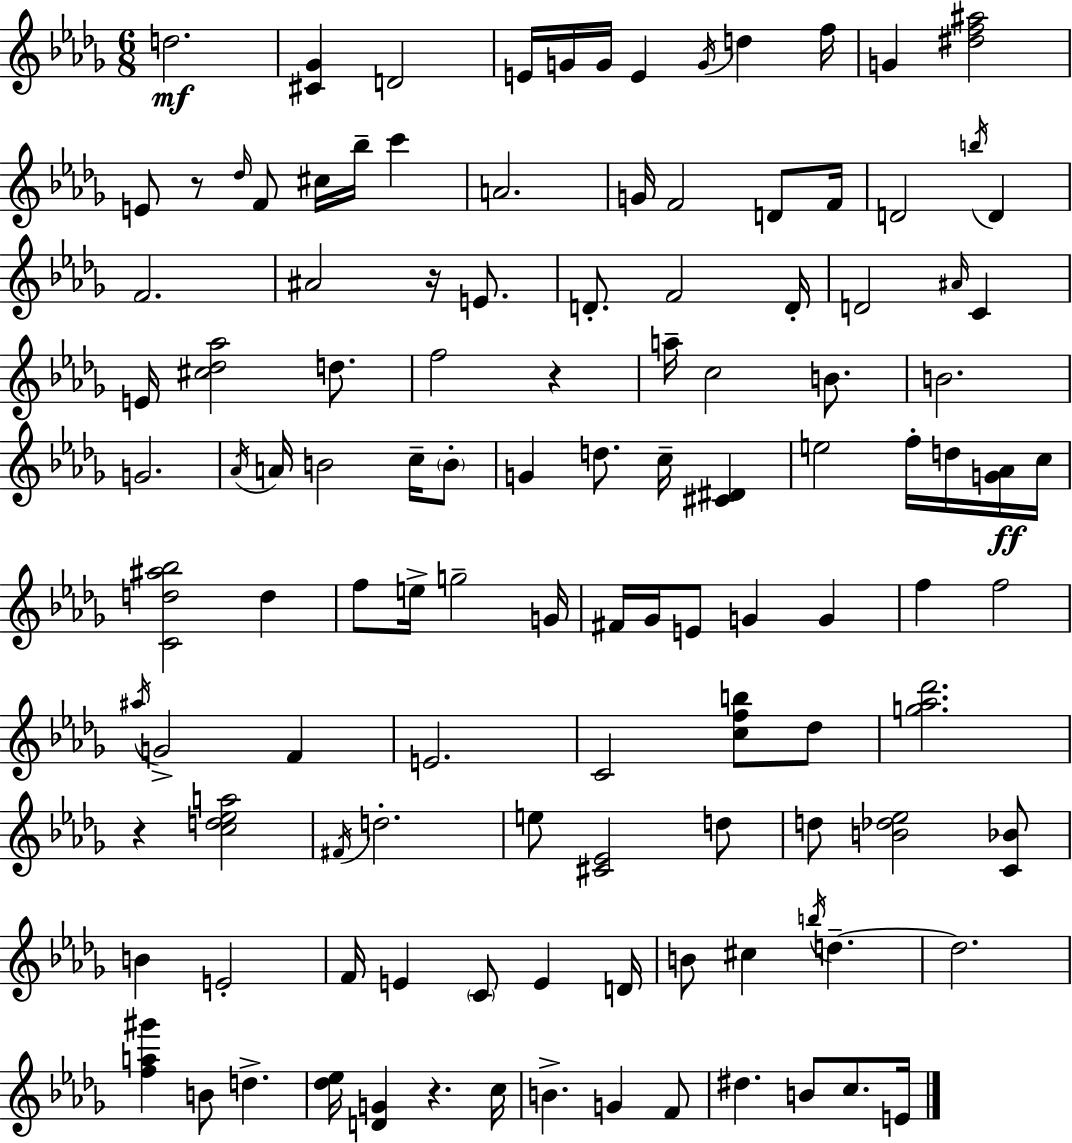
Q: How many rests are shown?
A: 5